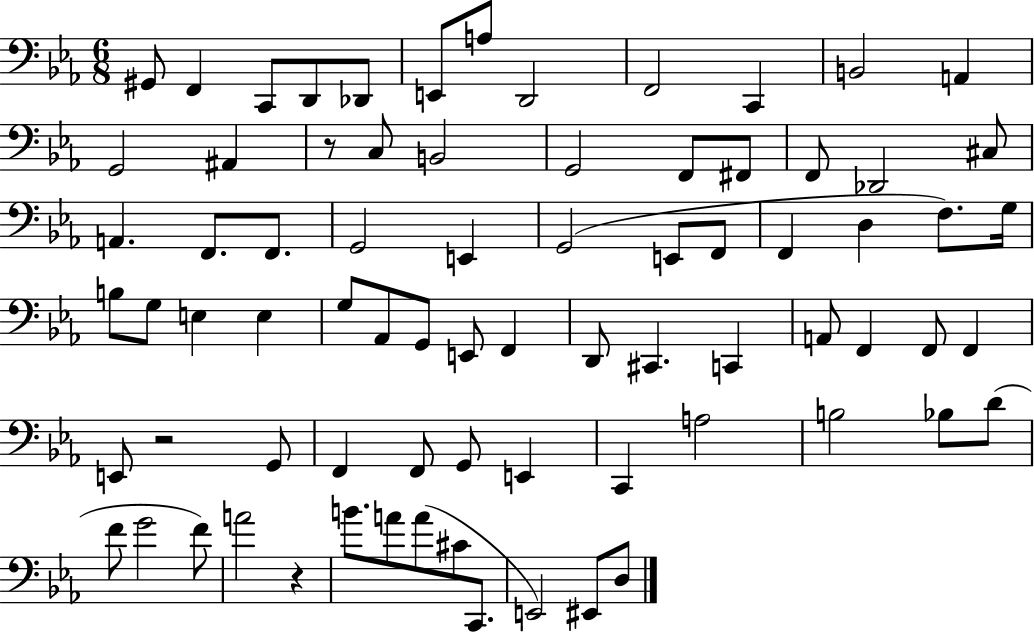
G#2/e F2/q C2/e D2/e Db2/e E2/e A3/e D2/h F2/h C2/q B2/h A2/q G2/h A#2/q R/e C3/e B2/h G2/h F2/e F#2/e F2/e Db2/h C#3/e A2/q. F2/e. F2/e. G2/h E2/q G2/h E2/e F2/e F2/q D3/q F3/e. G3/s B3/e G3/e E3/q E3/q G3/e Ab2/e G2/e E2/e F2/q D2/e C#2/q. C2/q A2/e F2/q F2/e F2/q E2/e R/h G2/e F2/q F2/e G2/e E2/q C2/q A3/h B3/h Bb3/e D4/e F4/e G4/h F4/e A4/h R/q B4/e. A4/e A4/e C#4/e C2/e. E2/h E#2/e D3/e